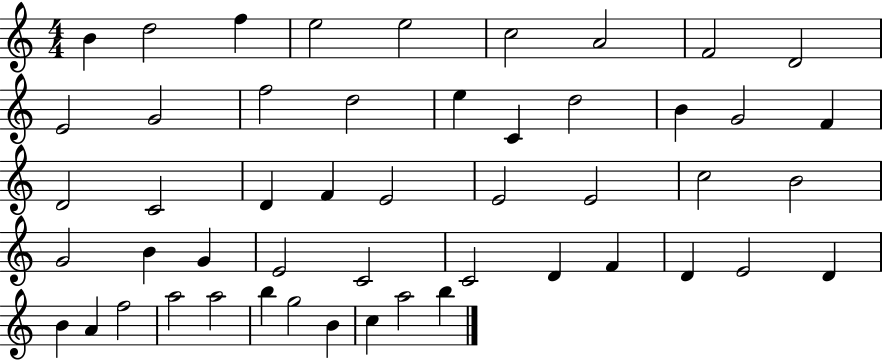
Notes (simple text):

B4/q D5/h F5/q E5/h E5/h C5/h A4/h F4/h D4/h E4/h G4/h F5/h D5/h E5/q C4/q D5/h B4/q G4/h F4/q D4/h C4/h D4/q F4/q E4/h E4/h E4/h C5/h B4/h G4/h B4/q G4/q E4/h C4/h C4/h D4/q F4/q D4/q E4/h D4/q B4/q A4/q F5/h A5/h A5/h B5/q G5/h B4/q C5/q A5/h B5/q